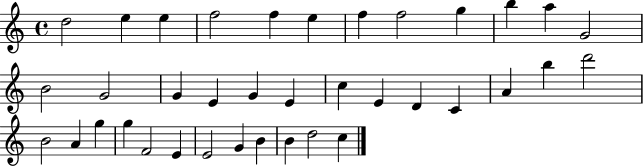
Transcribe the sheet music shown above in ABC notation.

X:1
T:
M:C
L:1/8
K:C
d4 e2 e2 | f4 f2 e2 | f2 f4 g2 | b2 a2 G4 |
B4 G4 | G2 E2 G2 E2 | c2 E2 D2 C2 | A2 b2 d'4 |
B4 A2 g2 | g2 F4 E2 | E4 G2 B2 | B2 d4 c2 |]